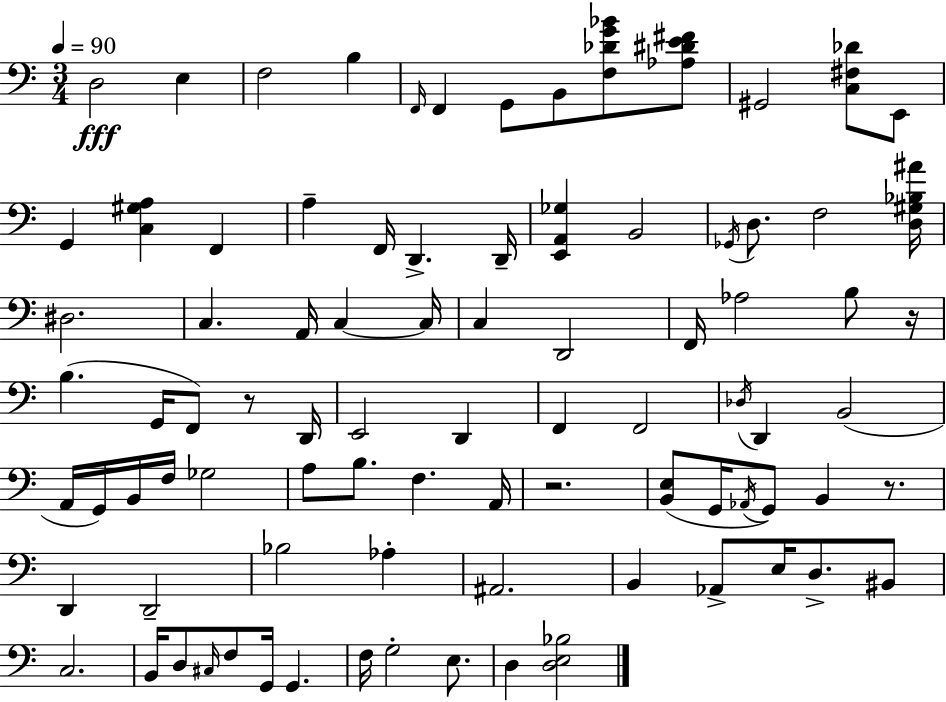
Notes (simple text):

D3/h E3/q F3/h B3/q {F2/s} F2/q G2/e B2/e [F3,Db4,G4,Bb4]/e [Ab3,D#4,E4,F#4]/e G#2/h [C3,F#3,Db4]/e E2/e G2/q [C3,G#3,A3]/q F2/q A3/q F2/s D2/q. D2/s [E2,A2,Gb3]/q B2/h {Gb2/s} D3/e. F3/h [D3,G#3,Bb3,A#4]/s D#3/h. C3/q. A2/s C3/q C3/s C3/q D2/h F2/s Ab3/h B3/e R/s B3/q. G2/s F2/e R/e D2/s E2/h D2/q F2/q F2/h {Db3/s} D2/q B2/h A2/s G2/s B2/s F3/s Gb3/h A3/e B3/e. F3/q. A2/s R/h. [B2,E3]/e G2/s {Ab2/s} G2/e B2/q R/e. D2/q D2/h Bb3/h Ab3/q A#2/h. B2/q Ab2/e E3/s D3/e. B#2/e C3/h. B2/s D3/e {C#3/s} F3/e G2/s G2/q. F3/s G3/h E3/e. D3/q [D3,E3,Bb3]/h